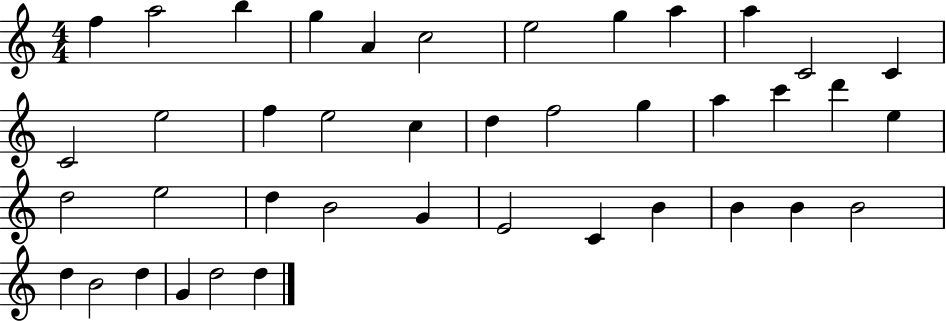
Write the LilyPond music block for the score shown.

{
  \clef treble
  \numericTimeSignature
  \time 4/4
  \key c \major
  f''4 a''2 b''4 | g''4 a'4 c''2 | e''2 g''4 a''4 | a''4 c'2 c'4 | \break c'2 e''2 | f''4 e''2 c''4 | d''4 f''2 g''4 | a''4 c'''4 d'''4 e''4 | \break d''2 e''2 | d''4 b'2 g'4 | e'2 c'4 b'4 | b'4 b'4 b'2 | \break d''4 b'2 d''4 | g'4 d''2 d''4 | \bar "|."
}